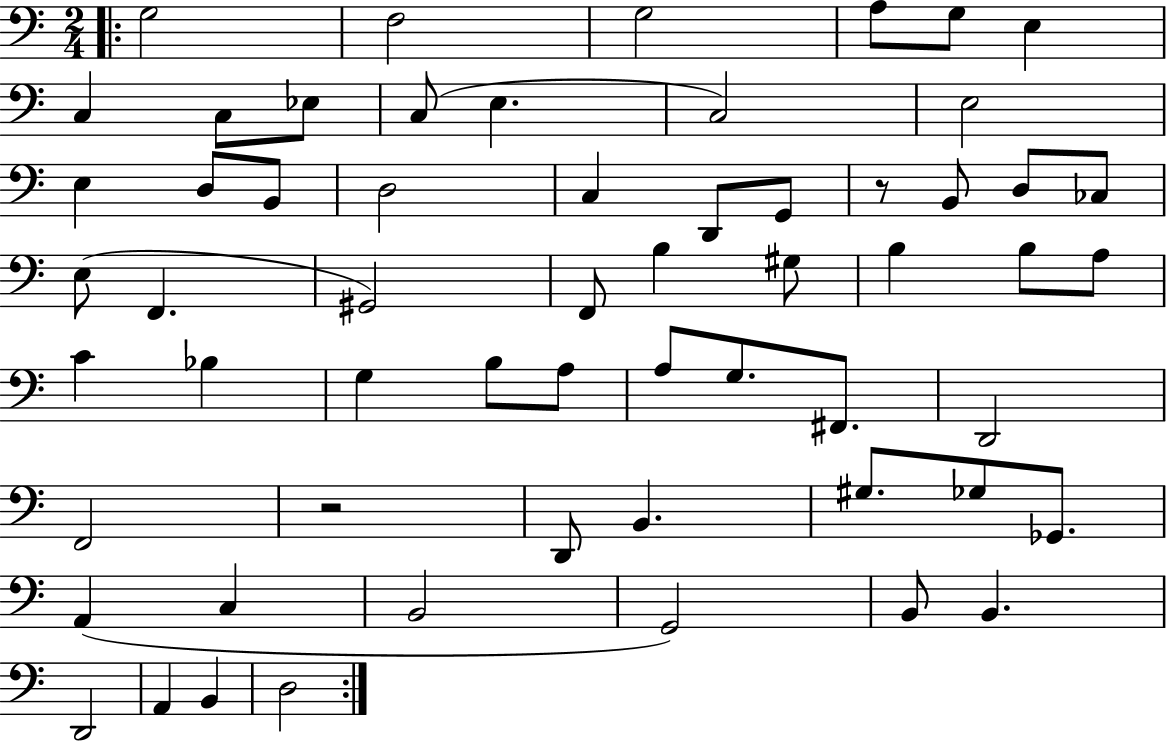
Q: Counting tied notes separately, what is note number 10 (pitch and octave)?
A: C3